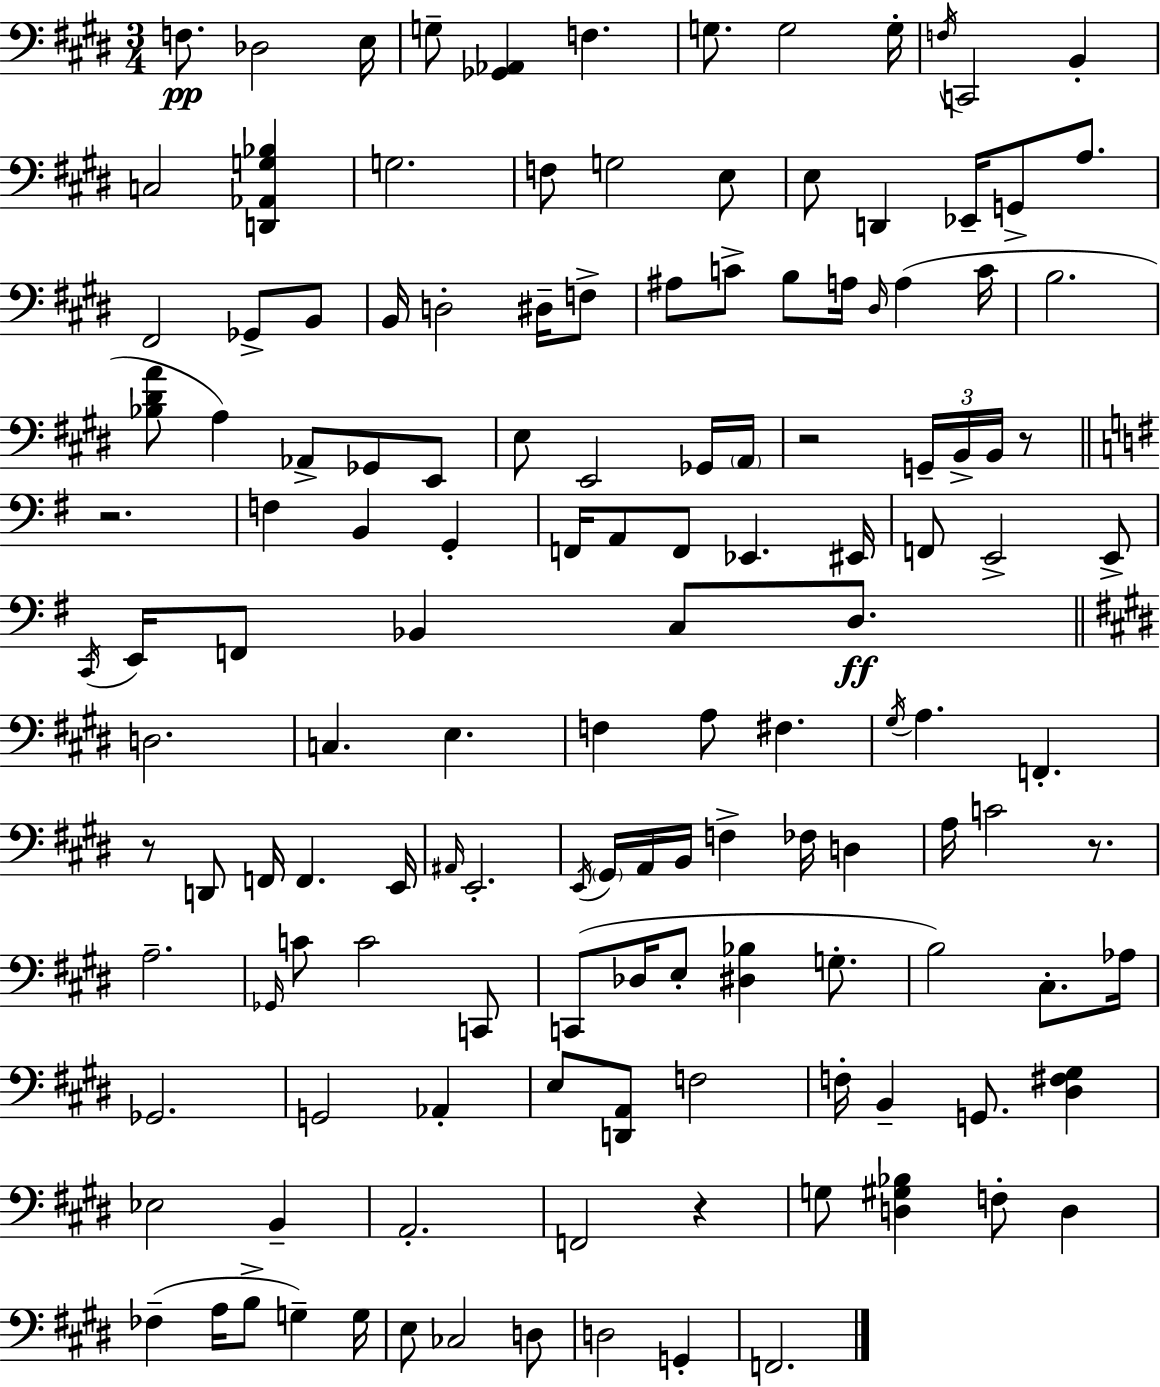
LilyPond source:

{
  \clef bass
  \numericTimeSignature
  \time 3/4
  \key e \major
  f8.\pp des2 e16 | g8-- <ges, aes,>4 f4. | g8. g2 g16-. | \acciaccatura { f16 } c,2 b,4-. | \break c2 <d, aes, g bes>4 | g2. | f8 g2 e8 | e8 d,4 ees,16-- g,8-> a8. | \break fis,2 ges,8-> b,8 | b,16 d2-. dis16-- f8-> | ais8 c'8-> b8 a16 \grace { dis16 } a4( c'16 | b2. | \break <bes dis' a'>8 a4) aes,8-> ges,8 e,8 | e8 e,2 ges,16 \parenthesize a,16 | r2 \tuplet 3/2 { g,16-- b,16-> b,16 } r8 | \bar "||" \break \key g \major r2. | f4 b,4 g,4-. | f,16 a,8 f,8 ees,4. eis,16 | f,8 e,2-> e,8-> | \break \acciaccatura { c,16 } e,16 f,8 bes,4 c8 d8.\ff | \bar "||" \break \key e \major d2. | c4. e4. | f4 a8 fis4. | \acciaccatura { gis16 } a4. f,4.-. | \break r8 d,8 f,16 f,4. e,16 | \grace { ais,16 } e,2.-. | \acciaccatura { e,16 } \parenthesize gis,16 a,16 b,16 f4-> fes16 d4 | a16 c'2 r8. | \break a2.-- | \grace { ges,16 } c'8 c'2 c,8 | c,8( des16 e8-. <dis bes>4 g8.-. | b2) cis8.-. aes16 | \break ges,2. | g,2 aes,4-. | e8 <d, a,>8 f2 | f16-. b,4-- g,8. <dis fis gis>4 | \break ees2 b,4-- | a,2.-. | f,2 r4 | g8 <d gis bes>4 f8-. d4 | \break fes4--( a16 b8-> g4--) g16 | e8 ces2 d8 | d2 g,4-. | f,2. | \break \bar "|."
}